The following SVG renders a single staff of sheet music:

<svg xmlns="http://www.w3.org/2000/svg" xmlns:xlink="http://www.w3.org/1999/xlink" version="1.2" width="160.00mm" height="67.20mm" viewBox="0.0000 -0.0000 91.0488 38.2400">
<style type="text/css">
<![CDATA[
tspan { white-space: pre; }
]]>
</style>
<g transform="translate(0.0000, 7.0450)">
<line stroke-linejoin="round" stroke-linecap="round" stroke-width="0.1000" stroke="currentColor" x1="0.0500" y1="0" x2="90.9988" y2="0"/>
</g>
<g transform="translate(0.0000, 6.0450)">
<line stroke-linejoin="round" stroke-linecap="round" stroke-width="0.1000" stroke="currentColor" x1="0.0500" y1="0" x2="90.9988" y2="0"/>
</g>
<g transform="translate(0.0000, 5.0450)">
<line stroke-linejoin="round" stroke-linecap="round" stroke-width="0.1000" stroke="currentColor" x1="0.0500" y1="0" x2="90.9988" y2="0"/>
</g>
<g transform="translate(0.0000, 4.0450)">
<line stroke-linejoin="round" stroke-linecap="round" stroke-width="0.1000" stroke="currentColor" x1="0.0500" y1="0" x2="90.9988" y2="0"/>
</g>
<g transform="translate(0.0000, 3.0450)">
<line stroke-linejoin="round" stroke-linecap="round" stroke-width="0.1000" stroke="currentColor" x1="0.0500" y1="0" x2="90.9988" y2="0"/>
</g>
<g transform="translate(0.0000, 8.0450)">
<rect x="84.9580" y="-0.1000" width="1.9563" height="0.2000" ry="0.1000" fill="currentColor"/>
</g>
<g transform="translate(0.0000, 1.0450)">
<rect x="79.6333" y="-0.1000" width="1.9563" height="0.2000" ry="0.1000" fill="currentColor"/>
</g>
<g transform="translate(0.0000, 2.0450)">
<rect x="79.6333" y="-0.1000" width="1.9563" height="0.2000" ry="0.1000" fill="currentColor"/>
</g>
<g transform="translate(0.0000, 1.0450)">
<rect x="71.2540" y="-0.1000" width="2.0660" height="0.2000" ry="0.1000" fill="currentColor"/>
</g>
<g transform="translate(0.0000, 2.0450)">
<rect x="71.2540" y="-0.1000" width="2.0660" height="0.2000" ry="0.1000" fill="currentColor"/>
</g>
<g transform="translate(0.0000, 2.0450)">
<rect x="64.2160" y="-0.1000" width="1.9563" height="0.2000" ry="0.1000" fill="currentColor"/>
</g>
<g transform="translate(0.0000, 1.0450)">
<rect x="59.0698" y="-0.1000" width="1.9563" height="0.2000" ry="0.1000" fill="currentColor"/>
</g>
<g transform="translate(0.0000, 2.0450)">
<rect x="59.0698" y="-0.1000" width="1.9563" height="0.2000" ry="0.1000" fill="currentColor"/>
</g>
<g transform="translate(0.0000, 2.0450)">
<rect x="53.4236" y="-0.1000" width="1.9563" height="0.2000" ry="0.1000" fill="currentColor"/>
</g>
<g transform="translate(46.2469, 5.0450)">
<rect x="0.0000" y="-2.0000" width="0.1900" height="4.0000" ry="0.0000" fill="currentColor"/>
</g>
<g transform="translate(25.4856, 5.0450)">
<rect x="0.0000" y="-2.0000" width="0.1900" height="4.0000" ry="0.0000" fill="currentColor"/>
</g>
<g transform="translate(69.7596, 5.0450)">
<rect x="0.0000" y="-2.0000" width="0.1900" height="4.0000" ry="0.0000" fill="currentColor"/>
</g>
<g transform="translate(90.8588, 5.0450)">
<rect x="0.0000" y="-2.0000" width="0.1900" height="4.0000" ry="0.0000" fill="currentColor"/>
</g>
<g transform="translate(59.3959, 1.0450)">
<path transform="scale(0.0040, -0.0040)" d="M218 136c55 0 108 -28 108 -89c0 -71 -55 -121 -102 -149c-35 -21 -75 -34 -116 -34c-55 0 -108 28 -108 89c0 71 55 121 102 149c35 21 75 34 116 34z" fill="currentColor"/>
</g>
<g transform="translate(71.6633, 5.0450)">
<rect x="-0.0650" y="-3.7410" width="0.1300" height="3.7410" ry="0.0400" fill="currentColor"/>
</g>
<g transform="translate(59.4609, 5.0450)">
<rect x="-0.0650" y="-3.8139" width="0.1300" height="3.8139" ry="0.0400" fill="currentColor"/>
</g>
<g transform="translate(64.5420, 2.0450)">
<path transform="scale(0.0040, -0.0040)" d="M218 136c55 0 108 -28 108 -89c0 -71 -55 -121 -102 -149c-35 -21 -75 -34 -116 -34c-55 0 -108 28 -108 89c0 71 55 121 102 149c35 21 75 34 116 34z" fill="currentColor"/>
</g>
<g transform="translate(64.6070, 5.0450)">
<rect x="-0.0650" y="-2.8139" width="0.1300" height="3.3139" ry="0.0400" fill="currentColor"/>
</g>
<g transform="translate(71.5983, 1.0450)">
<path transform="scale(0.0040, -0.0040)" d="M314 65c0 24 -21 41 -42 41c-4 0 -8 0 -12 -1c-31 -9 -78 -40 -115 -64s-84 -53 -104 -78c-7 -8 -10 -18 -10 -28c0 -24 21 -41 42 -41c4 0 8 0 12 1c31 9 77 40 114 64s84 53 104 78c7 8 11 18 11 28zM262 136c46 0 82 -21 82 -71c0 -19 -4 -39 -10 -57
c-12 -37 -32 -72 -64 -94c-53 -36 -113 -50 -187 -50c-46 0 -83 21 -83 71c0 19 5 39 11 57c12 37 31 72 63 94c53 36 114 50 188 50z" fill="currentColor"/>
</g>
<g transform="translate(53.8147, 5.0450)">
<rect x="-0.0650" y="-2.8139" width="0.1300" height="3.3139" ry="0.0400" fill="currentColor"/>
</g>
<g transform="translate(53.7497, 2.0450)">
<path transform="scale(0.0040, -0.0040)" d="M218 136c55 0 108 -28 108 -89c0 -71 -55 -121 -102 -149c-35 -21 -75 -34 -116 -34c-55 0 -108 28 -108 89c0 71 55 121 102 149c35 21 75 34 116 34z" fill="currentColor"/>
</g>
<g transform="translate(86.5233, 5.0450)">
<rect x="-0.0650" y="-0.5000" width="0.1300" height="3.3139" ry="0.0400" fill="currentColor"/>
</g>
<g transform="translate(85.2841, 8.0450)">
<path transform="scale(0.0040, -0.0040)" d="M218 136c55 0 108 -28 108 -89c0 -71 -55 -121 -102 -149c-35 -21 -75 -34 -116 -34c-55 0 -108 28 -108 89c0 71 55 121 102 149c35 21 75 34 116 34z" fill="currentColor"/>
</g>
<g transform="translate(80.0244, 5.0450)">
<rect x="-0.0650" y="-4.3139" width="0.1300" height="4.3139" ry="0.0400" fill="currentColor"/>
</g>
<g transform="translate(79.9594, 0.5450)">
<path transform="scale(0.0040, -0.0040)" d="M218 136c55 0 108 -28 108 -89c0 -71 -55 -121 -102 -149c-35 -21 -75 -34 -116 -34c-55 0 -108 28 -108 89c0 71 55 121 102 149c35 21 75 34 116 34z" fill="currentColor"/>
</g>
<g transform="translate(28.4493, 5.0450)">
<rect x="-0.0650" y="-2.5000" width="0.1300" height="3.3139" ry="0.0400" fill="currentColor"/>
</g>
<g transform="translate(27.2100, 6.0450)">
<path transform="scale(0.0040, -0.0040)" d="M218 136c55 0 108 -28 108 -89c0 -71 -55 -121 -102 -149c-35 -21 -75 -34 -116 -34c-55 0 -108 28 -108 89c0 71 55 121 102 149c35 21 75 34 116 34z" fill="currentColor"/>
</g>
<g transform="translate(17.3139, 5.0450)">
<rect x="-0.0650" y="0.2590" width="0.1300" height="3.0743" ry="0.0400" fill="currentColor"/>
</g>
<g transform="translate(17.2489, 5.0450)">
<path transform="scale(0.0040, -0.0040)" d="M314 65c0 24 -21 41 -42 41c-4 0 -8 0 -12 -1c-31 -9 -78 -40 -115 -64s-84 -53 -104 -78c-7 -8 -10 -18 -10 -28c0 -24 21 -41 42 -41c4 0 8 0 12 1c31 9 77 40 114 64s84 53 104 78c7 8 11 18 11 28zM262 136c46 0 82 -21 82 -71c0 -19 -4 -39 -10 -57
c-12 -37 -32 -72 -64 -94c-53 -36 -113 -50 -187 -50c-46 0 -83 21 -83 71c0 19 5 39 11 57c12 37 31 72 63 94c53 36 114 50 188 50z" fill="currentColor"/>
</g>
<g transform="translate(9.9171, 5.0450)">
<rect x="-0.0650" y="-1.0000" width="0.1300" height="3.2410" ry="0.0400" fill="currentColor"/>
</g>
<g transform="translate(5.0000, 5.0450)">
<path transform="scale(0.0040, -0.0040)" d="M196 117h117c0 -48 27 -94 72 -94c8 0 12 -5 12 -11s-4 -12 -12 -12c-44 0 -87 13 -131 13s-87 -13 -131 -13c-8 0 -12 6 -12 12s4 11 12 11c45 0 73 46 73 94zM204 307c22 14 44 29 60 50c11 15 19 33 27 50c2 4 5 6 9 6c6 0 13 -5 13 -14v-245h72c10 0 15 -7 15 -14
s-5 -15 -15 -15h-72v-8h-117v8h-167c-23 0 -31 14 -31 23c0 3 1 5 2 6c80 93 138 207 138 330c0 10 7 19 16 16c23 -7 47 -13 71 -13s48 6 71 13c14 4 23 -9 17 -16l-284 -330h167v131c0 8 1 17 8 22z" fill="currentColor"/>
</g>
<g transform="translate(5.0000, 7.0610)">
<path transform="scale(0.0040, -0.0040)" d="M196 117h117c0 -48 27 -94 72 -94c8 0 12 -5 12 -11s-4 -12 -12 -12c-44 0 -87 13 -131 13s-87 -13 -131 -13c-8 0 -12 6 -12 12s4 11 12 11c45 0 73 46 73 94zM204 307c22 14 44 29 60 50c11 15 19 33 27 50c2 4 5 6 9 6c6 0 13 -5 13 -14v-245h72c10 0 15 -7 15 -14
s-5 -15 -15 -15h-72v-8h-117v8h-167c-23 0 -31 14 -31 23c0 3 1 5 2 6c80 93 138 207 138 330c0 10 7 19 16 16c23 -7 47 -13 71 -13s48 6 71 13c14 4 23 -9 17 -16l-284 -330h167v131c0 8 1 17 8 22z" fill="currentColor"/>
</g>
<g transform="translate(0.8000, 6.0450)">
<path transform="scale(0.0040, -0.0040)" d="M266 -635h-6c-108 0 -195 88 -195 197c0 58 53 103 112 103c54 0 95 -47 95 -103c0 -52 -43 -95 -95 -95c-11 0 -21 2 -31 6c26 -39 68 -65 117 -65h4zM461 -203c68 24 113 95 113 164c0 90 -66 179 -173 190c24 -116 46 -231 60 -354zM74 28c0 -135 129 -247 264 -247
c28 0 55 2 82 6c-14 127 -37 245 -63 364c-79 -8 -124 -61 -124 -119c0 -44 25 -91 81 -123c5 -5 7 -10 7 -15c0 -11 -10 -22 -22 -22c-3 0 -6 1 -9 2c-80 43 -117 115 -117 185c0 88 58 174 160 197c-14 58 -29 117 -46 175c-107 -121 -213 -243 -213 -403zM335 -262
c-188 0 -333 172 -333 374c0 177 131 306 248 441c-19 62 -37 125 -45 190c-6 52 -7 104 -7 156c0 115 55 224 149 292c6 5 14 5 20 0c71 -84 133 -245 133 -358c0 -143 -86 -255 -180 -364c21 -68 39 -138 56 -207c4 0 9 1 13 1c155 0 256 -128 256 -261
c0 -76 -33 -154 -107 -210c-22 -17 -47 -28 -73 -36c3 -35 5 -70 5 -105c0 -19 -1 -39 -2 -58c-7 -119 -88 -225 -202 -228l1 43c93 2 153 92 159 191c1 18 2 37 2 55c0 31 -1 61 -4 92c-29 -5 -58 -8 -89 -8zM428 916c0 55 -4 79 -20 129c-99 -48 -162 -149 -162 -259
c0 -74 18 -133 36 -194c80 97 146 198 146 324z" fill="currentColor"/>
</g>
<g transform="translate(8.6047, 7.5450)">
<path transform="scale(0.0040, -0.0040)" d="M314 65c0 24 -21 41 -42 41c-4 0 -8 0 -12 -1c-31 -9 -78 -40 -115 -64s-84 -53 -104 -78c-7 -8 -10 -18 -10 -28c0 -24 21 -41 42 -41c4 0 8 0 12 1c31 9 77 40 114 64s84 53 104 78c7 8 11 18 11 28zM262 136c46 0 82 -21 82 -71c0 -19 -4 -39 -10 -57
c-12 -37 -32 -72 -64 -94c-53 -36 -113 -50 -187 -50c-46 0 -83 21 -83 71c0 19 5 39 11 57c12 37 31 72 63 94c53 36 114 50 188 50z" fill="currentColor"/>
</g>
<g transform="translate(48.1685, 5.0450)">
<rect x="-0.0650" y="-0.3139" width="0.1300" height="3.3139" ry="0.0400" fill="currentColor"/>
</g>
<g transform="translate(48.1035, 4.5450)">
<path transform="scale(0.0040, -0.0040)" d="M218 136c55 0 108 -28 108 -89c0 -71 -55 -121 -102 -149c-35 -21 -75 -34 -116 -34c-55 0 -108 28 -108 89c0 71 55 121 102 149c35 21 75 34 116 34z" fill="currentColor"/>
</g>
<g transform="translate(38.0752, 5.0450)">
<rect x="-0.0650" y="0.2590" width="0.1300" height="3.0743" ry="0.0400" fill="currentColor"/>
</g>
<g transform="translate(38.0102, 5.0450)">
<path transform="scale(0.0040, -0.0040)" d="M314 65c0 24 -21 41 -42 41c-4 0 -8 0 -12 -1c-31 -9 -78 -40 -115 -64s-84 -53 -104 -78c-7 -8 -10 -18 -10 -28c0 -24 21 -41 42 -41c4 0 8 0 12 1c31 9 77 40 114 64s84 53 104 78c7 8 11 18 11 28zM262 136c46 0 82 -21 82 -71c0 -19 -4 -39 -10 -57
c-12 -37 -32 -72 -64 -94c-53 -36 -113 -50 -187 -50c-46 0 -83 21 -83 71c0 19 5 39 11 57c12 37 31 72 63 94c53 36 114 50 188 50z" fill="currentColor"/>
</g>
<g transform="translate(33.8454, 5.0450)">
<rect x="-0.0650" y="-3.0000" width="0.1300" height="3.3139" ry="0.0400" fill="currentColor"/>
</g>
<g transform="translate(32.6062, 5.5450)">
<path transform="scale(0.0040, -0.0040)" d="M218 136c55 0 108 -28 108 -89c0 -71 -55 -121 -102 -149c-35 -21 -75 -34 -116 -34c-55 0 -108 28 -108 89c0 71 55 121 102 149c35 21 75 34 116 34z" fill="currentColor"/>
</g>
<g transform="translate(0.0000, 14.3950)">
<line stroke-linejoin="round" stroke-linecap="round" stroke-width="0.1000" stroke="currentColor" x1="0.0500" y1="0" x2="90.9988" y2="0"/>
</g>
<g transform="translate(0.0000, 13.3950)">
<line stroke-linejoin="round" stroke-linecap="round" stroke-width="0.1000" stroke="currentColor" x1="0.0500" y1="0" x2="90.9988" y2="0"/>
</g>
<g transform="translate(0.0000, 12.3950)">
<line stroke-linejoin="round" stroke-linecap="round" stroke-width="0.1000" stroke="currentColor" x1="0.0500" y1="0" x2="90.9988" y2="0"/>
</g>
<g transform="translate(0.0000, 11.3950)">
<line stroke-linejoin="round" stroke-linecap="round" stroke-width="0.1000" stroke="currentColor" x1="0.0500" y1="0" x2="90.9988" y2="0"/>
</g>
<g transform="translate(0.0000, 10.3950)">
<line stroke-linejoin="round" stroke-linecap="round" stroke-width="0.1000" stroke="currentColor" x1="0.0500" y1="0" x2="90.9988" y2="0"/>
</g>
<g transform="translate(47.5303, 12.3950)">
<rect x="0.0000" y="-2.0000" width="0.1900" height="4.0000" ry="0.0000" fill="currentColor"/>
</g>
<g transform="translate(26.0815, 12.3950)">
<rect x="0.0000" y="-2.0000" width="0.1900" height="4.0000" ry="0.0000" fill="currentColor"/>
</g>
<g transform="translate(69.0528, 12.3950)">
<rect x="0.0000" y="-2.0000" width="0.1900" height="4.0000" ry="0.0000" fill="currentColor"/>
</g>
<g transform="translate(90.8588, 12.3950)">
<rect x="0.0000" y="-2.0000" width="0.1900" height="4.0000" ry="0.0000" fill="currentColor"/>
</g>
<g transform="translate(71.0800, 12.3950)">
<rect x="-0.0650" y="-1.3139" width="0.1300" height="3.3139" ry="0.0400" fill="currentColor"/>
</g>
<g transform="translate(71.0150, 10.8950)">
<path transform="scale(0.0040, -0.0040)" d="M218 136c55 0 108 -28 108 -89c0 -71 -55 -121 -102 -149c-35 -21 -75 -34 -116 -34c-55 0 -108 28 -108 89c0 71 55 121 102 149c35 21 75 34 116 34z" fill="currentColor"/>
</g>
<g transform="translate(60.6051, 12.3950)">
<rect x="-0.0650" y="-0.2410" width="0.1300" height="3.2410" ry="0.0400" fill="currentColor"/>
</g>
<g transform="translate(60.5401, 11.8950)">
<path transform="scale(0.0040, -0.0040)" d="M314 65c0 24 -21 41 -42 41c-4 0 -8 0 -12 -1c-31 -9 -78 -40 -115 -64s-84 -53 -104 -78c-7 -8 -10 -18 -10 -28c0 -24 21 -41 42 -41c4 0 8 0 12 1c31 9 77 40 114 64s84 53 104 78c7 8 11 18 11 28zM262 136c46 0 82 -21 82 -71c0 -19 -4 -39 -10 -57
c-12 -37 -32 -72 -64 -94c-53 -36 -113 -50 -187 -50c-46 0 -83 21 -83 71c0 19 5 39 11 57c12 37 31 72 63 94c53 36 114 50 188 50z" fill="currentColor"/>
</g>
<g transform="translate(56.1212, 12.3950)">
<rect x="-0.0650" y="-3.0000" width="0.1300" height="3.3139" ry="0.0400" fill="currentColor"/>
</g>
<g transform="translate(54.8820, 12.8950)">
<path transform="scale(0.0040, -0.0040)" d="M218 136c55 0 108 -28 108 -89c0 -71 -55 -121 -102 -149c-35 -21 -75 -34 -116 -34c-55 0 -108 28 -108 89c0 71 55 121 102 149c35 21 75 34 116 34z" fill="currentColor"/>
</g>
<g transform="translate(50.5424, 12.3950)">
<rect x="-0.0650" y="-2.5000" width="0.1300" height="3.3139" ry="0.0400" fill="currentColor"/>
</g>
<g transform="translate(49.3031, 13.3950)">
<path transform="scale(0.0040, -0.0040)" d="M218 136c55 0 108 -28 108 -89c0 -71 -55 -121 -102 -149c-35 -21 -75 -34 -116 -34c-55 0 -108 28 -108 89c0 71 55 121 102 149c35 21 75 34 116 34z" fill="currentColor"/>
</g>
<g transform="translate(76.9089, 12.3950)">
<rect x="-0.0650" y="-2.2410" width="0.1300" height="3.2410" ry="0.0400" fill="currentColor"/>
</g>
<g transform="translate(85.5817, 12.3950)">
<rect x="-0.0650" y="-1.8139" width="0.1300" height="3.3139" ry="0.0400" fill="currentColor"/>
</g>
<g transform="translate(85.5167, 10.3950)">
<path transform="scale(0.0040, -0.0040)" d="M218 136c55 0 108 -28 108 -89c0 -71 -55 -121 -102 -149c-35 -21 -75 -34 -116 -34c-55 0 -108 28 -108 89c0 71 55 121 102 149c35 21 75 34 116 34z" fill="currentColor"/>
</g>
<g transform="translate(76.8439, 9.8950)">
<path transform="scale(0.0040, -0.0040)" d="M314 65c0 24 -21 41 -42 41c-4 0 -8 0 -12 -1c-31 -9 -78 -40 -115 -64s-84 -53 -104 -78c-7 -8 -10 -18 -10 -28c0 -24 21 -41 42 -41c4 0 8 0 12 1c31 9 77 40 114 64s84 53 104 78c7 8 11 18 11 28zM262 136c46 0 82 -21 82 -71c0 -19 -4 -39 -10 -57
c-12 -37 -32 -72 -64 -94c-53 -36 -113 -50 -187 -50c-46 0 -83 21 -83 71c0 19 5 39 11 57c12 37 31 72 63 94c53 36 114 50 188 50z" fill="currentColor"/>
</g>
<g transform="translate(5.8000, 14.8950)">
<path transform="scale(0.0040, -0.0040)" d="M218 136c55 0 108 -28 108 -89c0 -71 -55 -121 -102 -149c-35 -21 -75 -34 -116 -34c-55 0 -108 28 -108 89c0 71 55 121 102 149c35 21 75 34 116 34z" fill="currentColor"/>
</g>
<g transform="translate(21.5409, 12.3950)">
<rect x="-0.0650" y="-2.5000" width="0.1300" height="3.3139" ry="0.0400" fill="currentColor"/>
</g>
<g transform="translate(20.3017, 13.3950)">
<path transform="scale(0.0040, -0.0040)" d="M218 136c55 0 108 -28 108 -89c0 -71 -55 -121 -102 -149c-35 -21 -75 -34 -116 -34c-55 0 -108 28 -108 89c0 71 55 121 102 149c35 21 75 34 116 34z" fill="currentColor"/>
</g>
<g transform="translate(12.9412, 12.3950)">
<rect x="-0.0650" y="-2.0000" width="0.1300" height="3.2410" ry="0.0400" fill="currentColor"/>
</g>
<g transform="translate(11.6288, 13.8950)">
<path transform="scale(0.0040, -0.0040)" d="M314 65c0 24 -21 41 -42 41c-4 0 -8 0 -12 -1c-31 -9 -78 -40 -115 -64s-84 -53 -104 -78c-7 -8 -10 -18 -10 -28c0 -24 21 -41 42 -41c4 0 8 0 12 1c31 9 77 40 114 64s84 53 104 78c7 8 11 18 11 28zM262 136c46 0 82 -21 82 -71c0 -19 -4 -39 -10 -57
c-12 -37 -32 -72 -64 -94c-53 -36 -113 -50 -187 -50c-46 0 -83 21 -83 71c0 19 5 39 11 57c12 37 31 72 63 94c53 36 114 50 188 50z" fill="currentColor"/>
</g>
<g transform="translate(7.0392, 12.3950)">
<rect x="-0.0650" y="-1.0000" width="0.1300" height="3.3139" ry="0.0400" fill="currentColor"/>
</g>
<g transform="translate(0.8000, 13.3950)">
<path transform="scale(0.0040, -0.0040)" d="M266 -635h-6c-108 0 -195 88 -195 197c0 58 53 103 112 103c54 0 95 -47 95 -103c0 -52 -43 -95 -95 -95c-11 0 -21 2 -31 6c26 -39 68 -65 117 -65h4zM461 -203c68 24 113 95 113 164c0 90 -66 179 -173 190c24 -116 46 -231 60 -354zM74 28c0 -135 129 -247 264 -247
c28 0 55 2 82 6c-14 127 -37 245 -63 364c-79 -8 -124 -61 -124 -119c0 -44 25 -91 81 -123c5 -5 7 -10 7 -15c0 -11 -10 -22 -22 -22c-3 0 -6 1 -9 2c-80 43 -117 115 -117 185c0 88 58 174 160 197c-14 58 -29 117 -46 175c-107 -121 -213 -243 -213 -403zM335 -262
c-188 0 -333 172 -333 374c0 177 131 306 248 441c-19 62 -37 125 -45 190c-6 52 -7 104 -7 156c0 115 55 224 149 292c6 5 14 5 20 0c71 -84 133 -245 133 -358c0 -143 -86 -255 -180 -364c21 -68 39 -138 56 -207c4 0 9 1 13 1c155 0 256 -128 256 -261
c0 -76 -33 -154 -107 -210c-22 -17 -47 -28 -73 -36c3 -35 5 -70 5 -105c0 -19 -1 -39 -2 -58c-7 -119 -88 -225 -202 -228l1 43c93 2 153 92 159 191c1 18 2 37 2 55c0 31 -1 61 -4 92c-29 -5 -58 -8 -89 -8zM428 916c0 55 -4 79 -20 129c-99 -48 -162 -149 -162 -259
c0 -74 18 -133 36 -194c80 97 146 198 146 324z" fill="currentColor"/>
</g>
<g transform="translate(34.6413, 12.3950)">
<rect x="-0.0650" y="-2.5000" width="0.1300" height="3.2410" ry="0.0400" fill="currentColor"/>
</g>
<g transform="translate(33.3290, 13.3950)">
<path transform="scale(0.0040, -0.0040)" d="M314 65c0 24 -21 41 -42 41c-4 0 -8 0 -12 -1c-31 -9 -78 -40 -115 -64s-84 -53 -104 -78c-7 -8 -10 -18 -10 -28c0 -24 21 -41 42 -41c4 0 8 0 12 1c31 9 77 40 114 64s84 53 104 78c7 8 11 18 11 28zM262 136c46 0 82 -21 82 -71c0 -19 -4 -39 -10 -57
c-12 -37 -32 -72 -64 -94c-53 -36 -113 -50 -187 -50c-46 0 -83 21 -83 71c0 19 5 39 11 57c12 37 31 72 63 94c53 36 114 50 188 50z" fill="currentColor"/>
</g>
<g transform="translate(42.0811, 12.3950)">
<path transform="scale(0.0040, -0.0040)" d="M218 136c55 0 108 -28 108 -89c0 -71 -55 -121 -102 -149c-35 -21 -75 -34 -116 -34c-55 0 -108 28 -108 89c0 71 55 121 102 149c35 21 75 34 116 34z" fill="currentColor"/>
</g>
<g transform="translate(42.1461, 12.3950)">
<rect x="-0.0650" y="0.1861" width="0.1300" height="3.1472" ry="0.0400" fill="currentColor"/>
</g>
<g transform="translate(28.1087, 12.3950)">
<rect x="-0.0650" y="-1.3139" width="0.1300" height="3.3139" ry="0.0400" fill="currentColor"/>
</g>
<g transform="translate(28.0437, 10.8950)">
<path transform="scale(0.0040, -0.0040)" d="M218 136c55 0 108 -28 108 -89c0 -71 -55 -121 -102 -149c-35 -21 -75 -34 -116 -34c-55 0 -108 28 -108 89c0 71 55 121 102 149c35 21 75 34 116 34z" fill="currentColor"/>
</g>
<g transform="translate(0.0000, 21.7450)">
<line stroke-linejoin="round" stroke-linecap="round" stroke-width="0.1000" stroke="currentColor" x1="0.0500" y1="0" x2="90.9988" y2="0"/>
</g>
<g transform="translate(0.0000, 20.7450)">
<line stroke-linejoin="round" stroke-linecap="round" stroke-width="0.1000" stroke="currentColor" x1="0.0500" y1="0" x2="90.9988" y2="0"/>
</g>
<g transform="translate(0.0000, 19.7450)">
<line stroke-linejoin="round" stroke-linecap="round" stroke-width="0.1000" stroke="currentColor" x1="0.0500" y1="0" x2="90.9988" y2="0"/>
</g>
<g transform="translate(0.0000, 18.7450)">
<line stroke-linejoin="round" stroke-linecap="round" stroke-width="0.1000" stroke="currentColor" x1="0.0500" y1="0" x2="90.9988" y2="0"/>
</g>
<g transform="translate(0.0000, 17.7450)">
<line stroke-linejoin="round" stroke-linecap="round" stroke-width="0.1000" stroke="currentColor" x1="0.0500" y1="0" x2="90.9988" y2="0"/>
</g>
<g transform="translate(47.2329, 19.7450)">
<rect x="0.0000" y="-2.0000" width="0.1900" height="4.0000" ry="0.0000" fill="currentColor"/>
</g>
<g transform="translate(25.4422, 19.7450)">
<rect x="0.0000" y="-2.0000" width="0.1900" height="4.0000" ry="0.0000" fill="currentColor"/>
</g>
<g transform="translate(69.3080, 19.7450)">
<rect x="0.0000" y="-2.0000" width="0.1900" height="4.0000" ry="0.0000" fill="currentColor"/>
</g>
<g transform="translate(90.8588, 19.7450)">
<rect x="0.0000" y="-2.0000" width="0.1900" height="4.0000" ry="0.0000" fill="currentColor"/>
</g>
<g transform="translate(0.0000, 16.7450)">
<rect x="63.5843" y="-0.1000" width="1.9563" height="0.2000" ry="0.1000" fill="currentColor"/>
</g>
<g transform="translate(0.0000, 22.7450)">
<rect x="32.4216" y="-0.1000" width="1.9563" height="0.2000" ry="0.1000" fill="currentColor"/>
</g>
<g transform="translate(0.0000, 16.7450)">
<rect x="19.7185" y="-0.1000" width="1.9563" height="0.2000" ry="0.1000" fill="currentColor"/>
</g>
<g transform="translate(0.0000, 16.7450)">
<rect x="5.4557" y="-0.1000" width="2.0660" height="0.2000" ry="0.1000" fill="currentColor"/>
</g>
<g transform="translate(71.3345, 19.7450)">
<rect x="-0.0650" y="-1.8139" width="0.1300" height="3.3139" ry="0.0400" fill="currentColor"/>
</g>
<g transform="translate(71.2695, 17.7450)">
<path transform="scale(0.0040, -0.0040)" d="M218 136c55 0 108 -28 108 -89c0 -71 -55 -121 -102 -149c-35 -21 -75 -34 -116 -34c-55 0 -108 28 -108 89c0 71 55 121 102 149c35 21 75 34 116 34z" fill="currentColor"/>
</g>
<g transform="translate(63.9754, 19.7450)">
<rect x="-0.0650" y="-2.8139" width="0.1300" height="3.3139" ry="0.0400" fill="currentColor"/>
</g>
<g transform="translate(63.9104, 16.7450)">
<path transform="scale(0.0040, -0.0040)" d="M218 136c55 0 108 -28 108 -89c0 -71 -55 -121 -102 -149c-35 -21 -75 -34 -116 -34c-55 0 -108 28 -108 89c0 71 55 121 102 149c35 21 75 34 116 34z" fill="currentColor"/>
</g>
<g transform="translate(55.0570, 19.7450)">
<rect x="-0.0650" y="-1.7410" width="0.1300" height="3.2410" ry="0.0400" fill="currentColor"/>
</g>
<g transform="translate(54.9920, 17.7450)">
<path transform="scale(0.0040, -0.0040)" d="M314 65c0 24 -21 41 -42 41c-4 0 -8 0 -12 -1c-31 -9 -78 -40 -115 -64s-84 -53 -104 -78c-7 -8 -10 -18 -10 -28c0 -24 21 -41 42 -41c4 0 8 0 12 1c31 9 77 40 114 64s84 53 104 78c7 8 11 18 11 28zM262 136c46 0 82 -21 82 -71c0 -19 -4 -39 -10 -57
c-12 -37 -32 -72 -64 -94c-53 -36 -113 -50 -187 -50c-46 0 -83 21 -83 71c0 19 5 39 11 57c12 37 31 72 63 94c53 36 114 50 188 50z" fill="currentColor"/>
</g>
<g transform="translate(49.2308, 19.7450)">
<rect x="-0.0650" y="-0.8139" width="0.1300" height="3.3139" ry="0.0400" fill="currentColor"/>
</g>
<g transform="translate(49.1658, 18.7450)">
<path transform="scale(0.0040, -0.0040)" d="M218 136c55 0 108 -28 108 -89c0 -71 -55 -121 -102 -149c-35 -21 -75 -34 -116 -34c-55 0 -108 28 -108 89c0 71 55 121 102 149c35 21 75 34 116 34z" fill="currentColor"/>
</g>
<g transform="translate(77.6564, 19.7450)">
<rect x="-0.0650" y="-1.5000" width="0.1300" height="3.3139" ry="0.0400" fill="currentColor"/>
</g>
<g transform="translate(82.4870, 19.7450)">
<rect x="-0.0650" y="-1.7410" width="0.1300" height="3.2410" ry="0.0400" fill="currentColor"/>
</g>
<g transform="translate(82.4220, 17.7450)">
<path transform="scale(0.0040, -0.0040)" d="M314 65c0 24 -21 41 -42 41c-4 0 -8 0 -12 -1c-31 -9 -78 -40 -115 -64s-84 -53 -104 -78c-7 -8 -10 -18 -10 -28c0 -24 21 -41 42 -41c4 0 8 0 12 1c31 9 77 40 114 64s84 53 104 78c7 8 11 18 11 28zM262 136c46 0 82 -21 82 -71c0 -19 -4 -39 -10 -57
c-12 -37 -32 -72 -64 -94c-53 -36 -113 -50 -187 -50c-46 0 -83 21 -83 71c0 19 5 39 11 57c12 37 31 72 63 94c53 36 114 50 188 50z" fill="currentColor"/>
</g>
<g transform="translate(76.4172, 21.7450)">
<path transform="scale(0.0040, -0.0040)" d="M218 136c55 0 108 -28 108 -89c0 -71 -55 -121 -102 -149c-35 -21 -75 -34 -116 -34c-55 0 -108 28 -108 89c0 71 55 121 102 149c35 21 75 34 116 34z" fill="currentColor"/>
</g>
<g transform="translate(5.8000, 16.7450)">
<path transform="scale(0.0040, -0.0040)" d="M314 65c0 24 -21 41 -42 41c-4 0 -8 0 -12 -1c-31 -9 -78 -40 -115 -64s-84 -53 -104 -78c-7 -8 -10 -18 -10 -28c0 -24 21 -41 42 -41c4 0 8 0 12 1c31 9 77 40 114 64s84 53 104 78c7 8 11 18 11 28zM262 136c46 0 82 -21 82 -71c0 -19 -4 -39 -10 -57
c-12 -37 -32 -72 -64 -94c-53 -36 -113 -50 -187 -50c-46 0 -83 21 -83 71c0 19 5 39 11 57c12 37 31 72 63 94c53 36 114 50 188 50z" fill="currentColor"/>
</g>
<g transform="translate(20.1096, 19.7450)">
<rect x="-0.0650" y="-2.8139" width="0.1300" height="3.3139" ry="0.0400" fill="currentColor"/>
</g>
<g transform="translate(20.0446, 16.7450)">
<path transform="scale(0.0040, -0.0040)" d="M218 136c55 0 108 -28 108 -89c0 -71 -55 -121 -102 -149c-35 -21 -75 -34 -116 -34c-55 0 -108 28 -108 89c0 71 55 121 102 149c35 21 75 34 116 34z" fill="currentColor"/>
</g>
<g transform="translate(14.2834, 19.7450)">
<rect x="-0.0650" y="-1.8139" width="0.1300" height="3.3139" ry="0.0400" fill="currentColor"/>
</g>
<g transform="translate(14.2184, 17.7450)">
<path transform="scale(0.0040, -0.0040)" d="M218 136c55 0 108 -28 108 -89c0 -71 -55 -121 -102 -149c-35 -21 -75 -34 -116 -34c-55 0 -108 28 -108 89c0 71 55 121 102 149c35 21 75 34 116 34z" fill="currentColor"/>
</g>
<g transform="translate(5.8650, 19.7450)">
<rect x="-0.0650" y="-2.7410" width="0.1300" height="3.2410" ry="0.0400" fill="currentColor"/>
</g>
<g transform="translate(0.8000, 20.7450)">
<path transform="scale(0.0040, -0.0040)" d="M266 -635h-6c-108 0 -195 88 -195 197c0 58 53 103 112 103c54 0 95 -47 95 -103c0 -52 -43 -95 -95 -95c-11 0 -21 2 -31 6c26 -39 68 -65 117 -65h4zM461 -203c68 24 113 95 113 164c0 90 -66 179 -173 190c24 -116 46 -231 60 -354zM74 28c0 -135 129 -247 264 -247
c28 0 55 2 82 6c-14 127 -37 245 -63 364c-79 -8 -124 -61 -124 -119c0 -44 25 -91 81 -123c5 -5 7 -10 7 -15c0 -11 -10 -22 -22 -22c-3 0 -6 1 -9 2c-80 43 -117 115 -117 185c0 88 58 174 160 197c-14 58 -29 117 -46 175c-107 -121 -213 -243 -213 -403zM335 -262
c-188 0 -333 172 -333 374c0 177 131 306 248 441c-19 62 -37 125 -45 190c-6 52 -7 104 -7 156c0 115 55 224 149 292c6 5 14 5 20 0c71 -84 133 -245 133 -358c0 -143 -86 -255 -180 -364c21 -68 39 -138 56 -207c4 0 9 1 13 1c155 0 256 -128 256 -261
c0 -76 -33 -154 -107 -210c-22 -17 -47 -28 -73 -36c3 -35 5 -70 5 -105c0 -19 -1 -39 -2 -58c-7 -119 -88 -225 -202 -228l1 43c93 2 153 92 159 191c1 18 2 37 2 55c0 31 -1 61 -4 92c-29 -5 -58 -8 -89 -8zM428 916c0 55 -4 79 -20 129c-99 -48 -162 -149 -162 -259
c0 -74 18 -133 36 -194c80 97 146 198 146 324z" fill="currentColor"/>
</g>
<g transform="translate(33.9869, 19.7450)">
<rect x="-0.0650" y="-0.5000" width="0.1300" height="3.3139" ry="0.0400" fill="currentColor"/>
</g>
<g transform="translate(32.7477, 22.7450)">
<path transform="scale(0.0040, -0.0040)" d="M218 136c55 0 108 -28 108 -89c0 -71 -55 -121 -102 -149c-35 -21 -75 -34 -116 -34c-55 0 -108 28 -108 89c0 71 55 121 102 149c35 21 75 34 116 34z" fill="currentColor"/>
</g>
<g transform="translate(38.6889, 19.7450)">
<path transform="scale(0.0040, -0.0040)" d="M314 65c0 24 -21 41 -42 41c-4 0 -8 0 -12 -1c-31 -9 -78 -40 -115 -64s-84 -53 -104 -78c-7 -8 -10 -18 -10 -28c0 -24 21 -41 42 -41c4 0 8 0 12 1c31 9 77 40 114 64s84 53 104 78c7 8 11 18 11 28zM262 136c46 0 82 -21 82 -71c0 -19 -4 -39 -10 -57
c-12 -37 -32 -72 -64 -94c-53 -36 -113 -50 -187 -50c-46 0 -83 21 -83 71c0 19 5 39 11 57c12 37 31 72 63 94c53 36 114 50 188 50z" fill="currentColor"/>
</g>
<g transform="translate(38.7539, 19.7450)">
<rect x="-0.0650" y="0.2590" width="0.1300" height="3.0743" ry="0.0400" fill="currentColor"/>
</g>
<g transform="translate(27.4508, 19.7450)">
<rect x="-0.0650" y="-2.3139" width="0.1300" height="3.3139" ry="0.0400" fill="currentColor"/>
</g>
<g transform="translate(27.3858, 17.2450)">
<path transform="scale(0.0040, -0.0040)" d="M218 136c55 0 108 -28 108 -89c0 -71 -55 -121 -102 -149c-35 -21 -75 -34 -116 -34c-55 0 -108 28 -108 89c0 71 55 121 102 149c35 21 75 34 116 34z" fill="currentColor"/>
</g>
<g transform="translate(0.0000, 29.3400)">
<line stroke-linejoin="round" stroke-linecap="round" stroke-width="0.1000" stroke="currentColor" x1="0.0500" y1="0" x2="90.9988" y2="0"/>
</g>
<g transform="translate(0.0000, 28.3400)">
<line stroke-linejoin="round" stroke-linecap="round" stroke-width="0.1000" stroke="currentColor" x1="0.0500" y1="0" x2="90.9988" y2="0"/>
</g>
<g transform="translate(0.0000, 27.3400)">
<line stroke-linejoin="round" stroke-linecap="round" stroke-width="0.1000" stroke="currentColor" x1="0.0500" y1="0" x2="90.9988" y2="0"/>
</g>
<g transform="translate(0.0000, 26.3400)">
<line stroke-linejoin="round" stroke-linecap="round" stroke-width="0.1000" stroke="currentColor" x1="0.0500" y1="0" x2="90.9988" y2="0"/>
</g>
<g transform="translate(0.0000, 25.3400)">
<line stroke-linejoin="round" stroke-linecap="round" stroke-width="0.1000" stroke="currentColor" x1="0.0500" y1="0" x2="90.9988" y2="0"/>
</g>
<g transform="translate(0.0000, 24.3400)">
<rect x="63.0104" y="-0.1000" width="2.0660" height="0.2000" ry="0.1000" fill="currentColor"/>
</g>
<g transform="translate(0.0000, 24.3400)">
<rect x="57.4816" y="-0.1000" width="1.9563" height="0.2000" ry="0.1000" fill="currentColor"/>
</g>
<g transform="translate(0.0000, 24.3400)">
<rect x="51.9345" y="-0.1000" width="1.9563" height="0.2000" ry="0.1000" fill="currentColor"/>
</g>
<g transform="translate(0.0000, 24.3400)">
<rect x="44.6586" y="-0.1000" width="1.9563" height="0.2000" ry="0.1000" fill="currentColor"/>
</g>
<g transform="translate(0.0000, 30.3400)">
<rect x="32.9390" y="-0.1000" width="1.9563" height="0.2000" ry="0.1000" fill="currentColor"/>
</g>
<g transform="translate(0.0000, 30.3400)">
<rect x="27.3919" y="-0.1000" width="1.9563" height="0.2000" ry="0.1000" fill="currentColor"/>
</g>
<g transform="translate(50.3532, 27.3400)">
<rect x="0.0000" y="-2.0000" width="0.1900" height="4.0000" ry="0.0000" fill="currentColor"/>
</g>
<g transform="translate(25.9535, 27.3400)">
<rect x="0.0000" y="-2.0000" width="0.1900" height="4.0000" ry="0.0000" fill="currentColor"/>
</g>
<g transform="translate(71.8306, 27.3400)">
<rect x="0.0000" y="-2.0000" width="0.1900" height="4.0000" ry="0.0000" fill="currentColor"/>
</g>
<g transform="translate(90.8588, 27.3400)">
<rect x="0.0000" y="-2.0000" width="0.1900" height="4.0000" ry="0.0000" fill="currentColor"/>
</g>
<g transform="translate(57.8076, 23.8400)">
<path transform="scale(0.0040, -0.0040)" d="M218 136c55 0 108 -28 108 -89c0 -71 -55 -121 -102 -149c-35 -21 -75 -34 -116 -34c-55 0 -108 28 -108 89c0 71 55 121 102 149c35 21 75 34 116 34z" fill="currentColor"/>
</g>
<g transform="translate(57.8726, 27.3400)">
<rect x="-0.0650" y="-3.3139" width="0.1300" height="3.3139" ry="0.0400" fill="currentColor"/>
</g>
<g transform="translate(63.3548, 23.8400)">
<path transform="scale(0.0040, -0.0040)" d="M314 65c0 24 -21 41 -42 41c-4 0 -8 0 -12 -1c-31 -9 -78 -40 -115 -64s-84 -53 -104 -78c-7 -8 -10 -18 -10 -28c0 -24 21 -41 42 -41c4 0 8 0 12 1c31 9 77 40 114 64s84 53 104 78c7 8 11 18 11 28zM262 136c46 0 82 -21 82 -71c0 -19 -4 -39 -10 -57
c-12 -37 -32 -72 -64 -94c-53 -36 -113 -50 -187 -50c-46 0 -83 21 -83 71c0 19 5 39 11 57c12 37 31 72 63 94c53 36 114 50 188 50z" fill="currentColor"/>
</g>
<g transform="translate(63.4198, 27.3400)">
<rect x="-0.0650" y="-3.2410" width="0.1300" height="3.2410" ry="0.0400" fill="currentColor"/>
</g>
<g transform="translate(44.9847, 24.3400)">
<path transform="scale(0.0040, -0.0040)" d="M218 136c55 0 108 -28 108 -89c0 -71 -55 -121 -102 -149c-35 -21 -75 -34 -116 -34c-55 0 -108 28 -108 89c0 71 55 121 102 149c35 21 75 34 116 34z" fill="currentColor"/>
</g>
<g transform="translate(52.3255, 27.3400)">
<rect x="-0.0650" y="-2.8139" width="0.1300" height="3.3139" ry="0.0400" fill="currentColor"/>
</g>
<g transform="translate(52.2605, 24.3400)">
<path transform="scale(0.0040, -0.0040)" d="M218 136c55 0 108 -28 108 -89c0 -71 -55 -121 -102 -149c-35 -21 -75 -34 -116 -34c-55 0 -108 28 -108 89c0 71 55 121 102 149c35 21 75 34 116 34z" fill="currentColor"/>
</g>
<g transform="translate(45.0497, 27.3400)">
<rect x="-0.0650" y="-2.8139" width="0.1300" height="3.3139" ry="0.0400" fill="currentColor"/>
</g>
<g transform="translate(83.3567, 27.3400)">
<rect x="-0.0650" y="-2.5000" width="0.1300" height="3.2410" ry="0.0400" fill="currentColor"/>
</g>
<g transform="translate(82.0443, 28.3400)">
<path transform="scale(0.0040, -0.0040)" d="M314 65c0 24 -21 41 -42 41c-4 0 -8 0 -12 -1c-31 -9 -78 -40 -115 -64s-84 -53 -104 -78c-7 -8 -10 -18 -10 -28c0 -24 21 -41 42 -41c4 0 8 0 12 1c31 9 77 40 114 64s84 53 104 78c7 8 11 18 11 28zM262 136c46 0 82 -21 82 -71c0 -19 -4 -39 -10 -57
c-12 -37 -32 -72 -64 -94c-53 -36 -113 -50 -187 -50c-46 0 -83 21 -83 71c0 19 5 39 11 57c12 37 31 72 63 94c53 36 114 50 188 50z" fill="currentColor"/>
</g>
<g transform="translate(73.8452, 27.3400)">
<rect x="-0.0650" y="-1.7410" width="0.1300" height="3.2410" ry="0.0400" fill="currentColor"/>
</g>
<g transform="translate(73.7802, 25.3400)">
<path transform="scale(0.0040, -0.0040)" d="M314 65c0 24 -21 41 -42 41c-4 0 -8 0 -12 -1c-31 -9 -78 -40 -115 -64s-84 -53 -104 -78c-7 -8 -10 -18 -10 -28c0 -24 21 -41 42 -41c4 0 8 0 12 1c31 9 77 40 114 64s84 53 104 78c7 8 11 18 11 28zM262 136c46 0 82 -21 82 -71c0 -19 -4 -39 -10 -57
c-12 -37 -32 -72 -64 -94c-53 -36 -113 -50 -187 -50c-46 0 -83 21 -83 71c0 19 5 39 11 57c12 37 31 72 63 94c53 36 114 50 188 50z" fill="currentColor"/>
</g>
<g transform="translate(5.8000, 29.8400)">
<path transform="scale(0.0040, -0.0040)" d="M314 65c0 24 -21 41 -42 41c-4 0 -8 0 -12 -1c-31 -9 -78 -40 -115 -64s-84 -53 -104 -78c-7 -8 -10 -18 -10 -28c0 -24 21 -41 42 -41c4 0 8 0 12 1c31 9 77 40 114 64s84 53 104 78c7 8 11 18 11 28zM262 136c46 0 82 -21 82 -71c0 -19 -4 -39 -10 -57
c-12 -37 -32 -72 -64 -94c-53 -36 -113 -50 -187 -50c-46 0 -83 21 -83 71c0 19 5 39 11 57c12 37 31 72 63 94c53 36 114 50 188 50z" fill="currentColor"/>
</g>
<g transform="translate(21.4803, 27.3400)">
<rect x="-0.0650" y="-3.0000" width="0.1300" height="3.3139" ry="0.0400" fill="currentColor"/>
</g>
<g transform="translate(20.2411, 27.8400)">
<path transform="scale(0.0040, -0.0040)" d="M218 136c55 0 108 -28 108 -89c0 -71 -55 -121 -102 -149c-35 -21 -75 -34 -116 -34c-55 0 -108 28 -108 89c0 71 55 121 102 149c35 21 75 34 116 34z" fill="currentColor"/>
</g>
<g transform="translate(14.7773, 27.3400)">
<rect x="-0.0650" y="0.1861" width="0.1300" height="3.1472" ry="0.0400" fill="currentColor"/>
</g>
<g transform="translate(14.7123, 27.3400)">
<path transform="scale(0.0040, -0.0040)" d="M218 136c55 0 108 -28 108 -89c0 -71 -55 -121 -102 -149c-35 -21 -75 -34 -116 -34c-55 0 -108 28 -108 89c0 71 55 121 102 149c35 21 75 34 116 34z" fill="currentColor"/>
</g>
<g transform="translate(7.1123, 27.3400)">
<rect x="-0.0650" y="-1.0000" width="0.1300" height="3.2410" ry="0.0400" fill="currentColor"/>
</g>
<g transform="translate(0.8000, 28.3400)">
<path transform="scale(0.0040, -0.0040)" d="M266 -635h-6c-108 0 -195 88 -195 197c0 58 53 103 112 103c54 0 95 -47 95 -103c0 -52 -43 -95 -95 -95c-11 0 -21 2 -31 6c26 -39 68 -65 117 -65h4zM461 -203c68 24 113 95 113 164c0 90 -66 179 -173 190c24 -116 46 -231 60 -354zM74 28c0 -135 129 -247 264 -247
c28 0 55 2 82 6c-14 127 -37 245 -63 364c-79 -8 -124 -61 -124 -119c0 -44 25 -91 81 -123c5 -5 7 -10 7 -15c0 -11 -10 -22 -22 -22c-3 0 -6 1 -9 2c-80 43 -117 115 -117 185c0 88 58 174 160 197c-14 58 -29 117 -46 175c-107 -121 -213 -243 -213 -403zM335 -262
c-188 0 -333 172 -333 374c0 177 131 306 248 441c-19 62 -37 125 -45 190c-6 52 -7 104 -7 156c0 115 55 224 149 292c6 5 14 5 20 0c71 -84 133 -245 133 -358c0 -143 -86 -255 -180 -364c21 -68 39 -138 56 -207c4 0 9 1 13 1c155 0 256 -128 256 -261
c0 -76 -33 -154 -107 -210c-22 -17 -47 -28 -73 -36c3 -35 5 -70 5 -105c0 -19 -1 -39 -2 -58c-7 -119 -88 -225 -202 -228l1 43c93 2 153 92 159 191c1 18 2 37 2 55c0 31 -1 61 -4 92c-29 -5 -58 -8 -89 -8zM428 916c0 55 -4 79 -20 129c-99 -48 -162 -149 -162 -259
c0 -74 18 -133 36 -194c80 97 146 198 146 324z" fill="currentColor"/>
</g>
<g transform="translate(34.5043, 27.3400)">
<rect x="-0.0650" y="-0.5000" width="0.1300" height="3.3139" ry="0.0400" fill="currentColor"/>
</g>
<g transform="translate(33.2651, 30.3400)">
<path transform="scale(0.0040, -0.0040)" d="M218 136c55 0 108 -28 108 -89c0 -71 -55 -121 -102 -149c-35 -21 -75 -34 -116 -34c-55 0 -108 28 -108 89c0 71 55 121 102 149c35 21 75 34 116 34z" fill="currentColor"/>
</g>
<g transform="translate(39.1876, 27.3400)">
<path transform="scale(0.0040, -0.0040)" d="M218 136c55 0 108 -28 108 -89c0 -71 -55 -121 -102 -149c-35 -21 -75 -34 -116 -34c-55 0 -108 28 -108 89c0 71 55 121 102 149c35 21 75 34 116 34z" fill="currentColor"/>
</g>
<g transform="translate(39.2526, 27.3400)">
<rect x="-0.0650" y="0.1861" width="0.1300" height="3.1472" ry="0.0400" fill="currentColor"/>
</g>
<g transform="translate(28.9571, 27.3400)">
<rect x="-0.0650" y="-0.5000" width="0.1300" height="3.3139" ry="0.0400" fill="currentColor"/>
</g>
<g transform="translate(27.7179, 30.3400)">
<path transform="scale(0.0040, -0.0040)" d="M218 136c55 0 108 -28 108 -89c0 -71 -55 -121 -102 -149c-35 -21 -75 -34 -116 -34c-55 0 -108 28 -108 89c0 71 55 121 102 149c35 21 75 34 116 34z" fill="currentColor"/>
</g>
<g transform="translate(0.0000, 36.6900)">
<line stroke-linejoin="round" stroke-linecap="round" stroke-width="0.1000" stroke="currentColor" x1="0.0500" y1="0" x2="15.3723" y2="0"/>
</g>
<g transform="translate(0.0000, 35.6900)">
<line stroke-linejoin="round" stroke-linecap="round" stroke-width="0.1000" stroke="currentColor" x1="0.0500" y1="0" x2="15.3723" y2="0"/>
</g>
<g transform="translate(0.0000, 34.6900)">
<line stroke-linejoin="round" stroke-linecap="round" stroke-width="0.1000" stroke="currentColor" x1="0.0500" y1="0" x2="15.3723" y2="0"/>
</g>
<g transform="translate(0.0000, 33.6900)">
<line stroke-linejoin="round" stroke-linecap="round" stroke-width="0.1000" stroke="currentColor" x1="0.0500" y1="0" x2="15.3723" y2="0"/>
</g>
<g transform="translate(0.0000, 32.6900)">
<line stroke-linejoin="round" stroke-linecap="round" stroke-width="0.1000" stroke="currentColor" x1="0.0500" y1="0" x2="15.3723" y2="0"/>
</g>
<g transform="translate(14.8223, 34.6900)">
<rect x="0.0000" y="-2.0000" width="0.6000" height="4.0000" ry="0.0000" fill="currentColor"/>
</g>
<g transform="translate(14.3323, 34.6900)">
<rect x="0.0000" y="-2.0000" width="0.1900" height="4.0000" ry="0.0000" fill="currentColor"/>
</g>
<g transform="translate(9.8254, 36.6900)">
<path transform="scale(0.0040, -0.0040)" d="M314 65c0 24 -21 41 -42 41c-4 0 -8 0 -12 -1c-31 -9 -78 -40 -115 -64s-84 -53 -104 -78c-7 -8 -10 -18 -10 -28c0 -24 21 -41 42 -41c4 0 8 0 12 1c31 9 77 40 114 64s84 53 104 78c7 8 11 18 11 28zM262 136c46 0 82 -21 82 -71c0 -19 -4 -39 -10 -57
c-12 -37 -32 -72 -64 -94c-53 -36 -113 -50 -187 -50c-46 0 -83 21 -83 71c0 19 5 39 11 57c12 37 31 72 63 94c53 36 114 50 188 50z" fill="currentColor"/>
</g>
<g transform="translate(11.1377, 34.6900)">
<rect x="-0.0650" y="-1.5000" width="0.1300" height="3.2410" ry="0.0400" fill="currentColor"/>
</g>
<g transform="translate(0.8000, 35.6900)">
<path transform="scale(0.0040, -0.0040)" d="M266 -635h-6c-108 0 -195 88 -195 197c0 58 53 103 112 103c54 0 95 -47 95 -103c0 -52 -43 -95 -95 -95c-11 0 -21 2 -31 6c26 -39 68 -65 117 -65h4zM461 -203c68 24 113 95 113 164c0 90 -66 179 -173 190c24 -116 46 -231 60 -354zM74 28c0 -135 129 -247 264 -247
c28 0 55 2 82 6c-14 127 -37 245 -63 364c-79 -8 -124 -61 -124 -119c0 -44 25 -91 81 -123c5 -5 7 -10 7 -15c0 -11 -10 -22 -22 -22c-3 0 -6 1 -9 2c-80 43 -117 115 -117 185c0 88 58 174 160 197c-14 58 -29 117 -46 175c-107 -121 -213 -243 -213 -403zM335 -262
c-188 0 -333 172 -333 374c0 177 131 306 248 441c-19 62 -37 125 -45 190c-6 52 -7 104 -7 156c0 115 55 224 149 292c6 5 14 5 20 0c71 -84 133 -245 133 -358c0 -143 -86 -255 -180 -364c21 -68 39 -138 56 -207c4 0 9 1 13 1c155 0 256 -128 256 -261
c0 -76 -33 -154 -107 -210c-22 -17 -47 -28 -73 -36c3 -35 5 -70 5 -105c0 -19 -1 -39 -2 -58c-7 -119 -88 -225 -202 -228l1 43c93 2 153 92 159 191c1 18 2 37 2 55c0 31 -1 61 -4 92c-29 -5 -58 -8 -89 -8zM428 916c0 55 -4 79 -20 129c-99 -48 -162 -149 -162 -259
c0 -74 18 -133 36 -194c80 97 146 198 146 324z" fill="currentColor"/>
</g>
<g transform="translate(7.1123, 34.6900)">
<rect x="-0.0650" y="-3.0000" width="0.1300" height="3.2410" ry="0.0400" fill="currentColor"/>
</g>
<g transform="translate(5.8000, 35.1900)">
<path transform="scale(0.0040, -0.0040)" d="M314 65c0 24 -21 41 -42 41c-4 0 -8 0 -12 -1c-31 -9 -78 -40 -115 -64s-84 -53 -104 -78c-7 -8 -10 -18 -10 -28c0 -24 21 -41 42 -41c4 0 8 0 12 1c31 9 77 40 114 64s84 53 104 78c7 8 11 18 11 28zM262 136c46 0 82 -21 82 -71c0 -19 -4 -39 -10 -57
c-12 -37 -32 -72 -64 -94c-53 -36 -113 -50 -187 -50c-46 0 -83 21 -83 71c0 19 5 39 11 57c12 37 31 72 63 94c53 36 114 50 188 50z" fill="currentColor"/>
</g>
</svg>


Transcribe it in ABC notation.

X:1
T:
M:4/4
L:1/8
K:C
D4 B4 | G2 A2 B4 | c2 a2 c'2 a2 | c'4 d'2 C2 |
D2 F4 G2 | e2 G4 B2 | G2 A2 c4 | e2 g4 f2 |
a4 f2 a2 | g2 C2 B4 | d2 f4 a2 | f2 E2 f4 |
D4 B2 A2 | C2 C2 B2 a2 | a2 b2 b4 | f4 G4 |
A4 E4 |]